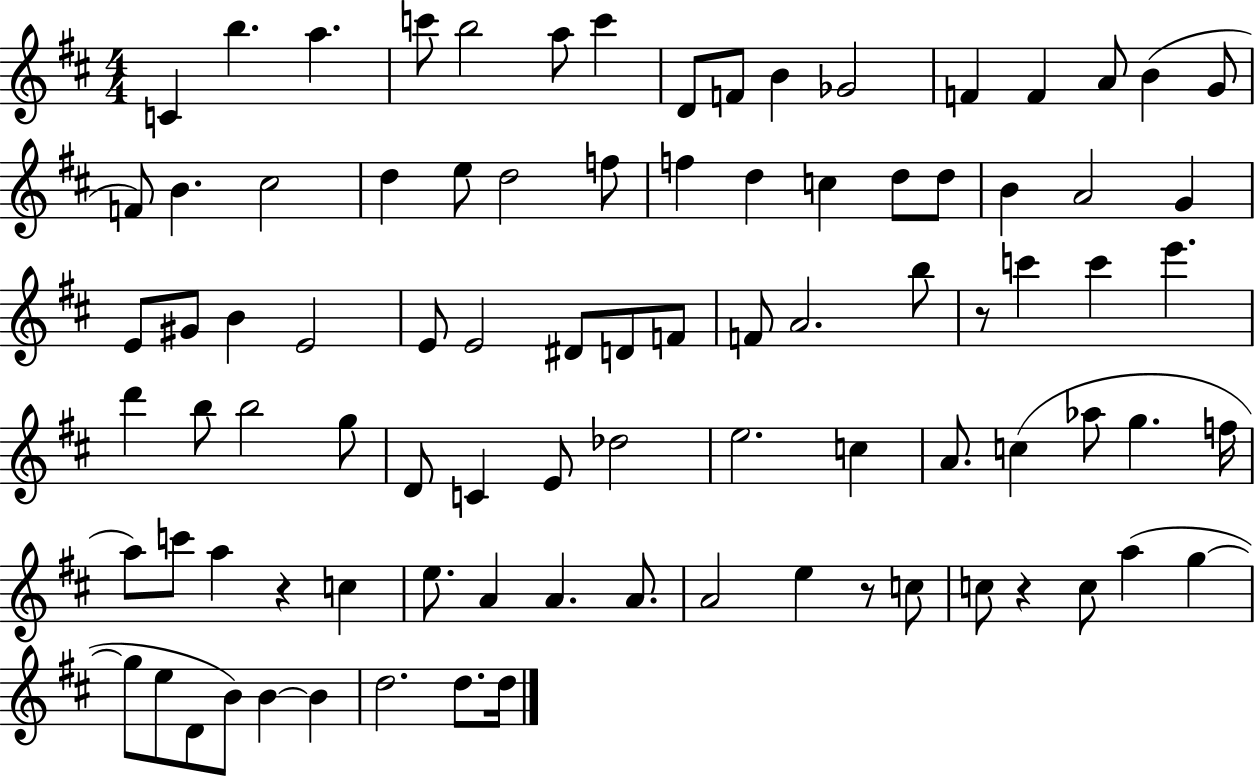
X:1
T:
M:4/4
L:1/8
K:D
=C2 b3 a3 | =c' b4 a =c'2 | D =F B2 _G4 | =F2 =F2 A (B2 G |
=F) B3 c4 | d2 e d4 =f | =f2 d2 =c2 d d | B2 A4 G2 |
E ^G B2 E4 | E E4 ^D =D =F | =F A6 b | z =c'2 =c'2 e'3 |
d'2 b b4 g | D =C2 E _d4 | e6 =c2 | A3/2 (=c2 _a g3 =f/2 |
a) =c' a2 z2 =c2 | e3/2 A2 A3 A3/2 | A4 e2 z =c | =c z2 =c (a2 g2- |
g e D B) B2- B2 | d6 d3/2 d/2 |]